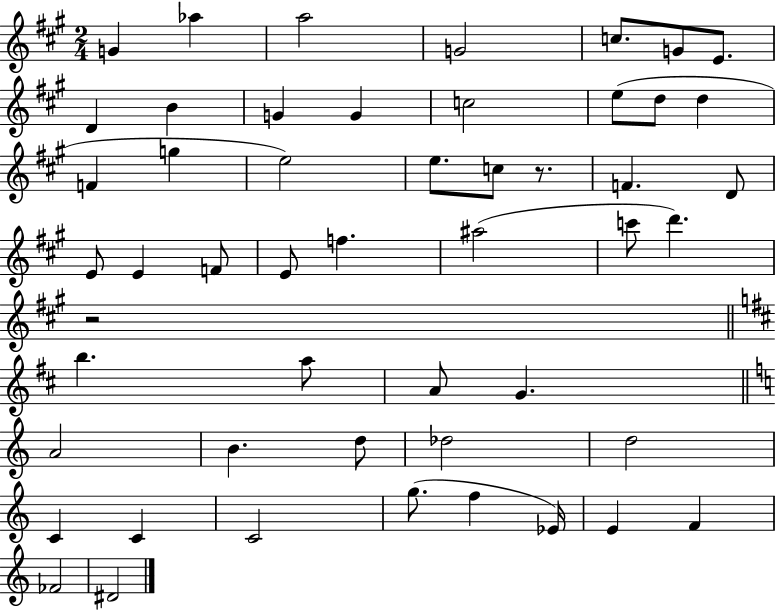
G4/q Ab5/q A5/h G4/h C5/e. G4/e E4/e. D4/q B4/q G4/q G4/q C5/h E5/e D5/e D5/q F4/q G5/q E5/h E5/e. C5/e R/e. F4/q. D4/e E4/e E4/q F4/e E4/e F5/q. A#5/h C6/e D6/q. R/h B5/q. A5/e A4/e G4/q. A4/h B4/q. D5/e Db5/h D5/h C4/q C4/q C4/h G5/e. F5/q Eb4/s E4/q F4/q Fb4/h D#4/h